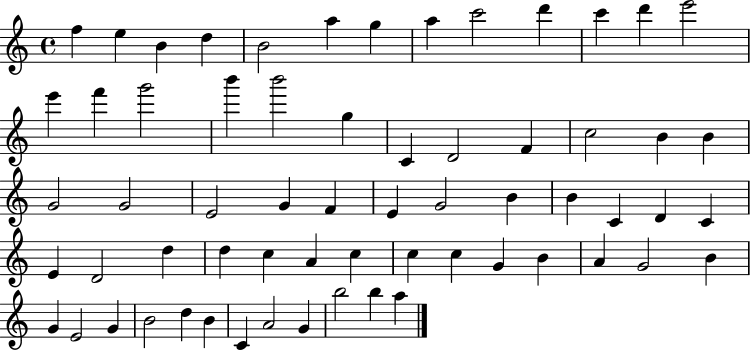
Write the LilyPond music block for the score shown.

{
  \clef treble
  \time 4/4
  \defaultTimeSignature
  \key c \major
  f''4 e''4 b'4 d''4 | b'2 a''4 g''4 | a''4 c'''2 d'''4 | c'''4 d'''4 e'''2 | \break e'''4 f'''4 g'''2 | b'''4 b'''2 g''4 | c'4 d'2 f'4 | c''2 b'4 b'4 | \break g'2 g'2 | e'2 g'4 f'4 | e'4 g'2 b'4 | b'4 c'4 d'4 c'4 | \break e'4 d'2 d''4 | d''4 c''4 a'4 c''4 | c''4 c''4 g'4 b'4 | a'4 g'2 b'4 | \break g'4 e'2 g'4 | b'2 d''4 b'4 | c'4 a'2 g'4 | b''2 b''4 a''4 | \break \bar "|."
}